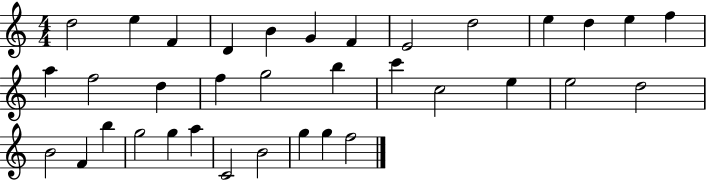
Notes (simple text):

D5/h E5/q F4/q D4/q B4/q G4/q F4/q E4/h D5/h E5/q D5/q E5/q F5/q A5/q F5/h D5/q F5/q G5/h B5/q C6/q C5/h E5/q E5/h D5/h B4/h F4/q B5/q G5/h G5/q A5/q C4/h B4/h G5/q G5/q F5/h